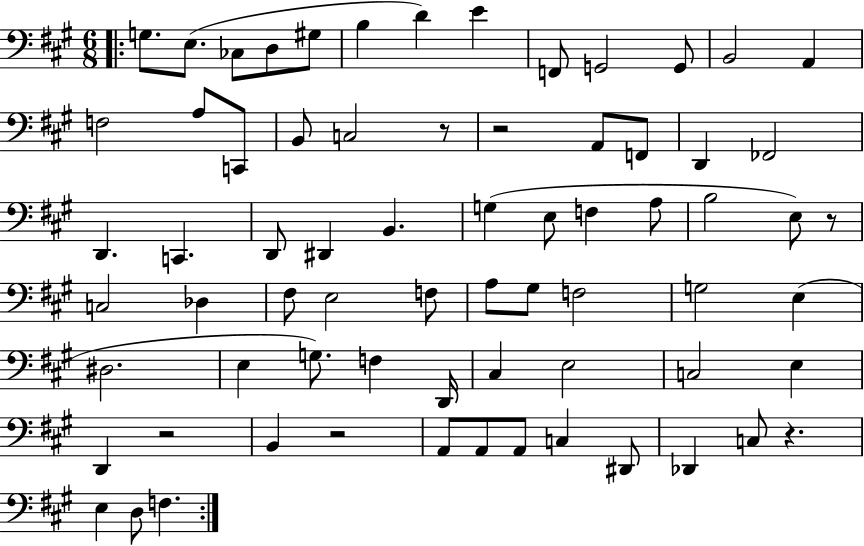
X:1
T:
M:6/8
L:1/8
K:A clef=bass
|: =G,3/2 (E,3/2 _C, D, ^G, | B,2 D2) E2 | =F,, =G,,4 =G,, | B,,4 A,,2 |
=F,4 A, =C,, | B,, =C,4 z | z4 A,, =F,, | D,,2 _F,,4 |
D,,3 =C,,3 | D,, ^D,,2 B,,3 | (=G,2 E, =F,2 A, | B,4 E,) z |
=C,4 _D,2 | F, E,4 =F, | A, G, =F,4 | =G,4 (E,2 |
^D,6 | E,2 =G,3/2) =F,2 D,,/2 | C,2 E,4 | =C,4 E,2 |
D,,2 z4 | B,,2 z4 | A,, A,, A,, =C,2 ^D,, | _D,,2 =C, z3 |
E,2 D, =F,3 :|